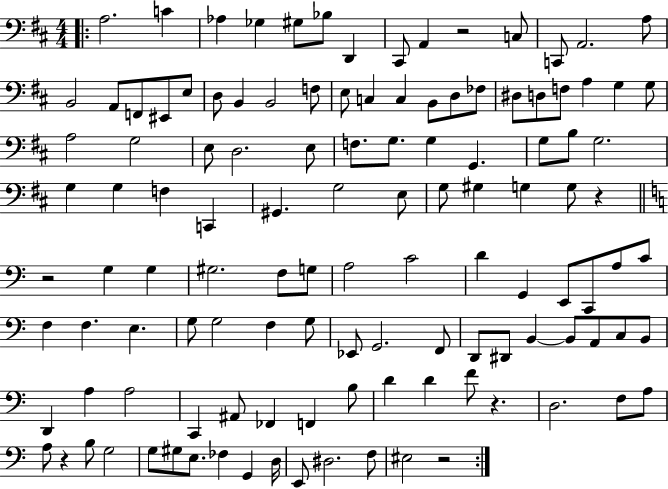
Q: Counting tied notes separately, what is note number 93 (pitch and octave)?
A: Fb2